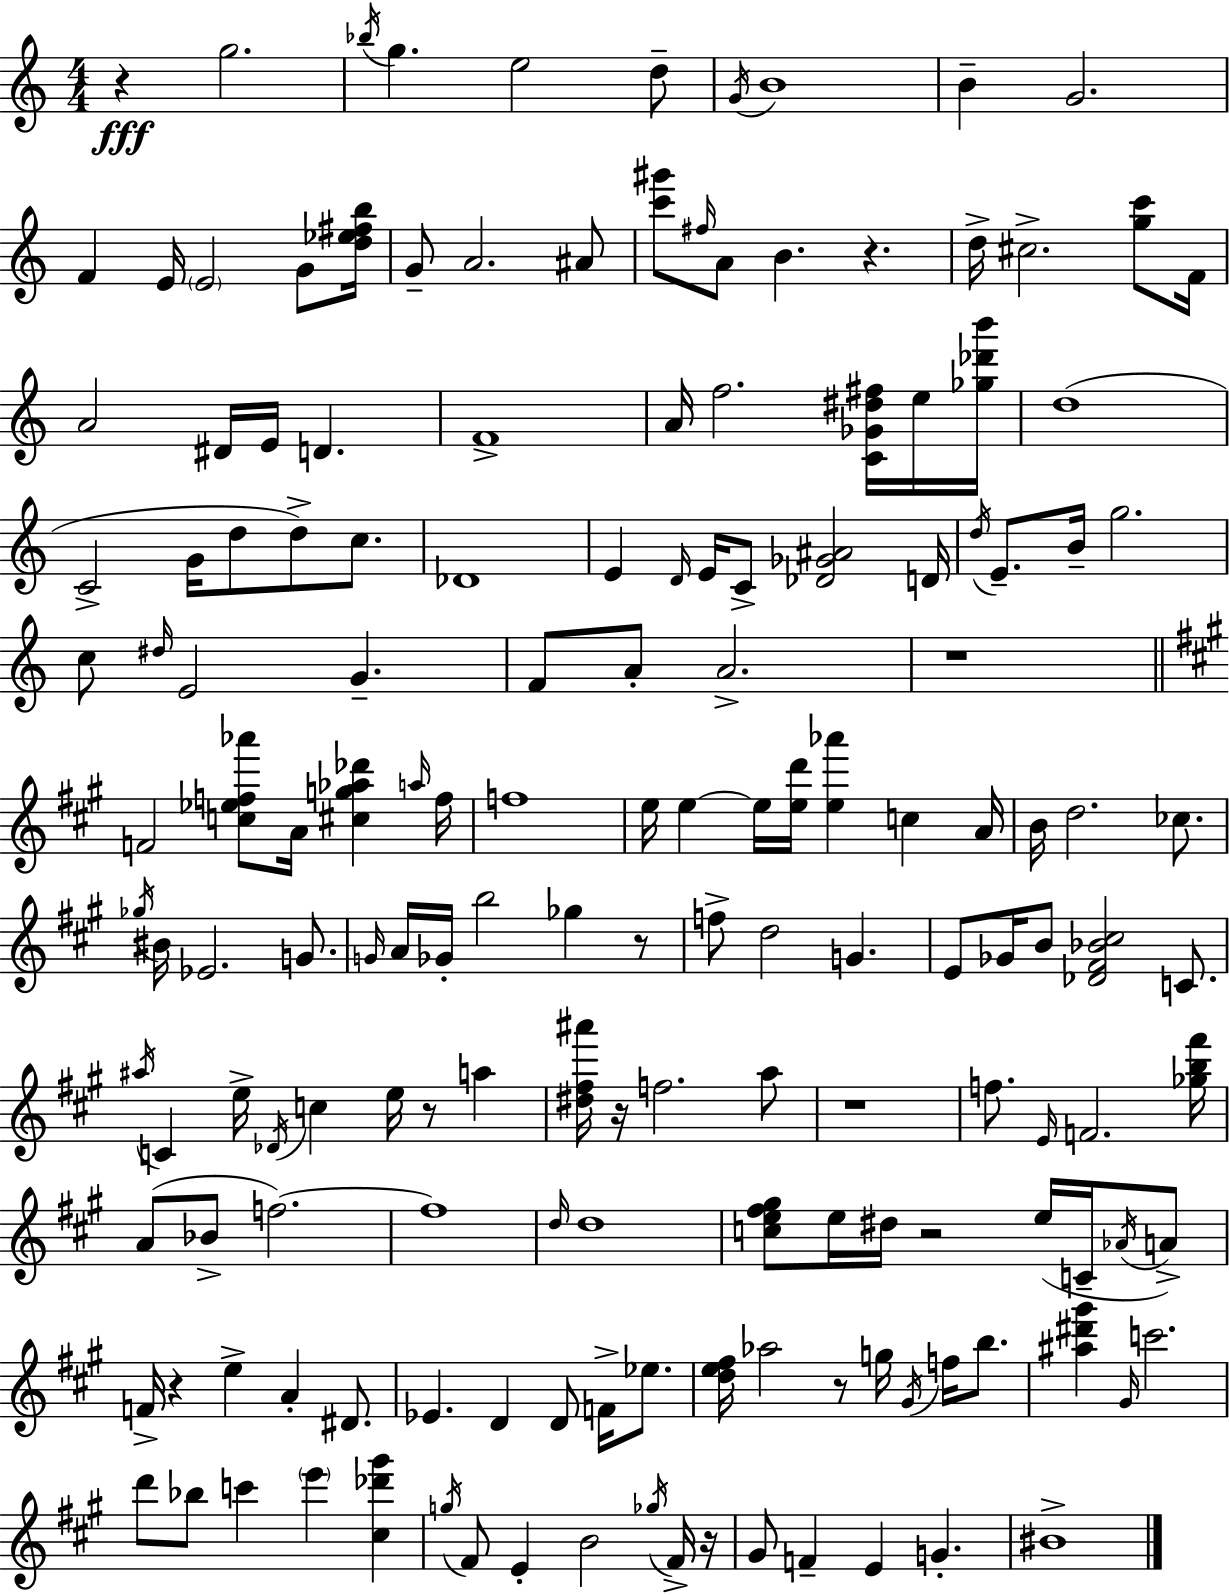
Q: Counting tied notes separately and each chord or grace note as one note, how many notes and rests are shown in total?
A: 165